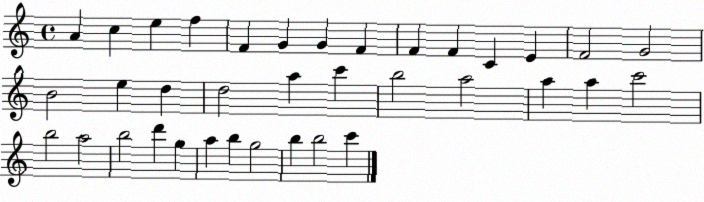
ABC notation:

X:1
T:
M:C
L:1/8
K:C
A2 c2 e2 f2 | F2 G2 G2 F2 | F2 F2 C2 E2 | F4 G4 |
B4 e2 d2 | d4 a2 c'2 | b4 a4 | a2 a2 c'4 |
b4 a4 | b4 d'2 g2 | a2 b2 g4 | b2 b4 c'2 |]